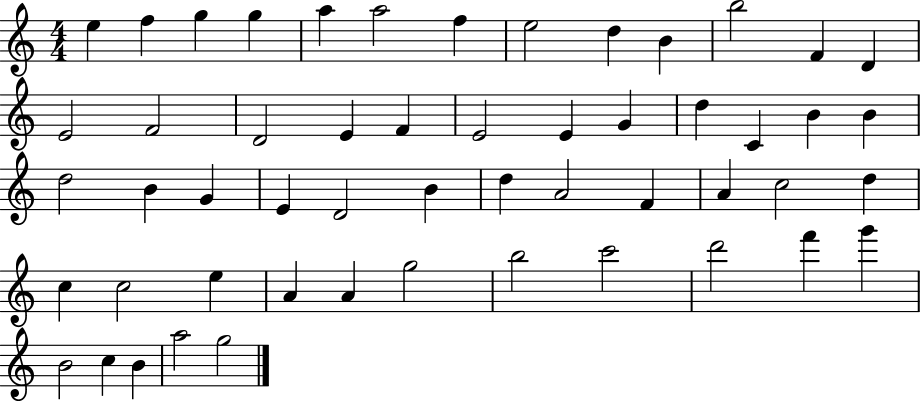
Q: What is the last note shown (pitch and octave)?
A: G5